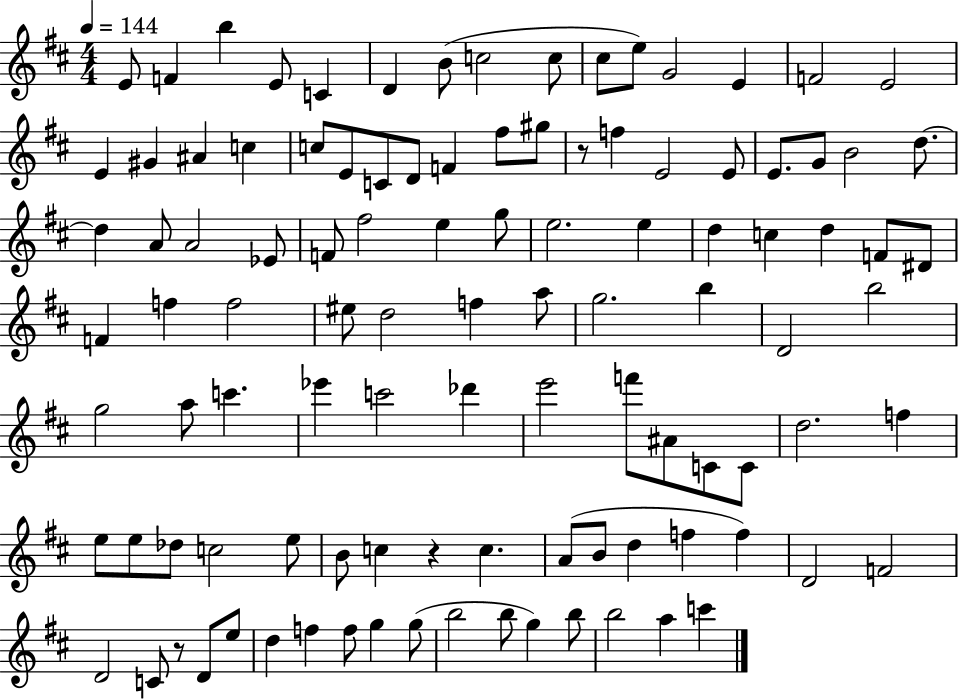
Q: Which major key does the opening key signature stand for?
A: D major